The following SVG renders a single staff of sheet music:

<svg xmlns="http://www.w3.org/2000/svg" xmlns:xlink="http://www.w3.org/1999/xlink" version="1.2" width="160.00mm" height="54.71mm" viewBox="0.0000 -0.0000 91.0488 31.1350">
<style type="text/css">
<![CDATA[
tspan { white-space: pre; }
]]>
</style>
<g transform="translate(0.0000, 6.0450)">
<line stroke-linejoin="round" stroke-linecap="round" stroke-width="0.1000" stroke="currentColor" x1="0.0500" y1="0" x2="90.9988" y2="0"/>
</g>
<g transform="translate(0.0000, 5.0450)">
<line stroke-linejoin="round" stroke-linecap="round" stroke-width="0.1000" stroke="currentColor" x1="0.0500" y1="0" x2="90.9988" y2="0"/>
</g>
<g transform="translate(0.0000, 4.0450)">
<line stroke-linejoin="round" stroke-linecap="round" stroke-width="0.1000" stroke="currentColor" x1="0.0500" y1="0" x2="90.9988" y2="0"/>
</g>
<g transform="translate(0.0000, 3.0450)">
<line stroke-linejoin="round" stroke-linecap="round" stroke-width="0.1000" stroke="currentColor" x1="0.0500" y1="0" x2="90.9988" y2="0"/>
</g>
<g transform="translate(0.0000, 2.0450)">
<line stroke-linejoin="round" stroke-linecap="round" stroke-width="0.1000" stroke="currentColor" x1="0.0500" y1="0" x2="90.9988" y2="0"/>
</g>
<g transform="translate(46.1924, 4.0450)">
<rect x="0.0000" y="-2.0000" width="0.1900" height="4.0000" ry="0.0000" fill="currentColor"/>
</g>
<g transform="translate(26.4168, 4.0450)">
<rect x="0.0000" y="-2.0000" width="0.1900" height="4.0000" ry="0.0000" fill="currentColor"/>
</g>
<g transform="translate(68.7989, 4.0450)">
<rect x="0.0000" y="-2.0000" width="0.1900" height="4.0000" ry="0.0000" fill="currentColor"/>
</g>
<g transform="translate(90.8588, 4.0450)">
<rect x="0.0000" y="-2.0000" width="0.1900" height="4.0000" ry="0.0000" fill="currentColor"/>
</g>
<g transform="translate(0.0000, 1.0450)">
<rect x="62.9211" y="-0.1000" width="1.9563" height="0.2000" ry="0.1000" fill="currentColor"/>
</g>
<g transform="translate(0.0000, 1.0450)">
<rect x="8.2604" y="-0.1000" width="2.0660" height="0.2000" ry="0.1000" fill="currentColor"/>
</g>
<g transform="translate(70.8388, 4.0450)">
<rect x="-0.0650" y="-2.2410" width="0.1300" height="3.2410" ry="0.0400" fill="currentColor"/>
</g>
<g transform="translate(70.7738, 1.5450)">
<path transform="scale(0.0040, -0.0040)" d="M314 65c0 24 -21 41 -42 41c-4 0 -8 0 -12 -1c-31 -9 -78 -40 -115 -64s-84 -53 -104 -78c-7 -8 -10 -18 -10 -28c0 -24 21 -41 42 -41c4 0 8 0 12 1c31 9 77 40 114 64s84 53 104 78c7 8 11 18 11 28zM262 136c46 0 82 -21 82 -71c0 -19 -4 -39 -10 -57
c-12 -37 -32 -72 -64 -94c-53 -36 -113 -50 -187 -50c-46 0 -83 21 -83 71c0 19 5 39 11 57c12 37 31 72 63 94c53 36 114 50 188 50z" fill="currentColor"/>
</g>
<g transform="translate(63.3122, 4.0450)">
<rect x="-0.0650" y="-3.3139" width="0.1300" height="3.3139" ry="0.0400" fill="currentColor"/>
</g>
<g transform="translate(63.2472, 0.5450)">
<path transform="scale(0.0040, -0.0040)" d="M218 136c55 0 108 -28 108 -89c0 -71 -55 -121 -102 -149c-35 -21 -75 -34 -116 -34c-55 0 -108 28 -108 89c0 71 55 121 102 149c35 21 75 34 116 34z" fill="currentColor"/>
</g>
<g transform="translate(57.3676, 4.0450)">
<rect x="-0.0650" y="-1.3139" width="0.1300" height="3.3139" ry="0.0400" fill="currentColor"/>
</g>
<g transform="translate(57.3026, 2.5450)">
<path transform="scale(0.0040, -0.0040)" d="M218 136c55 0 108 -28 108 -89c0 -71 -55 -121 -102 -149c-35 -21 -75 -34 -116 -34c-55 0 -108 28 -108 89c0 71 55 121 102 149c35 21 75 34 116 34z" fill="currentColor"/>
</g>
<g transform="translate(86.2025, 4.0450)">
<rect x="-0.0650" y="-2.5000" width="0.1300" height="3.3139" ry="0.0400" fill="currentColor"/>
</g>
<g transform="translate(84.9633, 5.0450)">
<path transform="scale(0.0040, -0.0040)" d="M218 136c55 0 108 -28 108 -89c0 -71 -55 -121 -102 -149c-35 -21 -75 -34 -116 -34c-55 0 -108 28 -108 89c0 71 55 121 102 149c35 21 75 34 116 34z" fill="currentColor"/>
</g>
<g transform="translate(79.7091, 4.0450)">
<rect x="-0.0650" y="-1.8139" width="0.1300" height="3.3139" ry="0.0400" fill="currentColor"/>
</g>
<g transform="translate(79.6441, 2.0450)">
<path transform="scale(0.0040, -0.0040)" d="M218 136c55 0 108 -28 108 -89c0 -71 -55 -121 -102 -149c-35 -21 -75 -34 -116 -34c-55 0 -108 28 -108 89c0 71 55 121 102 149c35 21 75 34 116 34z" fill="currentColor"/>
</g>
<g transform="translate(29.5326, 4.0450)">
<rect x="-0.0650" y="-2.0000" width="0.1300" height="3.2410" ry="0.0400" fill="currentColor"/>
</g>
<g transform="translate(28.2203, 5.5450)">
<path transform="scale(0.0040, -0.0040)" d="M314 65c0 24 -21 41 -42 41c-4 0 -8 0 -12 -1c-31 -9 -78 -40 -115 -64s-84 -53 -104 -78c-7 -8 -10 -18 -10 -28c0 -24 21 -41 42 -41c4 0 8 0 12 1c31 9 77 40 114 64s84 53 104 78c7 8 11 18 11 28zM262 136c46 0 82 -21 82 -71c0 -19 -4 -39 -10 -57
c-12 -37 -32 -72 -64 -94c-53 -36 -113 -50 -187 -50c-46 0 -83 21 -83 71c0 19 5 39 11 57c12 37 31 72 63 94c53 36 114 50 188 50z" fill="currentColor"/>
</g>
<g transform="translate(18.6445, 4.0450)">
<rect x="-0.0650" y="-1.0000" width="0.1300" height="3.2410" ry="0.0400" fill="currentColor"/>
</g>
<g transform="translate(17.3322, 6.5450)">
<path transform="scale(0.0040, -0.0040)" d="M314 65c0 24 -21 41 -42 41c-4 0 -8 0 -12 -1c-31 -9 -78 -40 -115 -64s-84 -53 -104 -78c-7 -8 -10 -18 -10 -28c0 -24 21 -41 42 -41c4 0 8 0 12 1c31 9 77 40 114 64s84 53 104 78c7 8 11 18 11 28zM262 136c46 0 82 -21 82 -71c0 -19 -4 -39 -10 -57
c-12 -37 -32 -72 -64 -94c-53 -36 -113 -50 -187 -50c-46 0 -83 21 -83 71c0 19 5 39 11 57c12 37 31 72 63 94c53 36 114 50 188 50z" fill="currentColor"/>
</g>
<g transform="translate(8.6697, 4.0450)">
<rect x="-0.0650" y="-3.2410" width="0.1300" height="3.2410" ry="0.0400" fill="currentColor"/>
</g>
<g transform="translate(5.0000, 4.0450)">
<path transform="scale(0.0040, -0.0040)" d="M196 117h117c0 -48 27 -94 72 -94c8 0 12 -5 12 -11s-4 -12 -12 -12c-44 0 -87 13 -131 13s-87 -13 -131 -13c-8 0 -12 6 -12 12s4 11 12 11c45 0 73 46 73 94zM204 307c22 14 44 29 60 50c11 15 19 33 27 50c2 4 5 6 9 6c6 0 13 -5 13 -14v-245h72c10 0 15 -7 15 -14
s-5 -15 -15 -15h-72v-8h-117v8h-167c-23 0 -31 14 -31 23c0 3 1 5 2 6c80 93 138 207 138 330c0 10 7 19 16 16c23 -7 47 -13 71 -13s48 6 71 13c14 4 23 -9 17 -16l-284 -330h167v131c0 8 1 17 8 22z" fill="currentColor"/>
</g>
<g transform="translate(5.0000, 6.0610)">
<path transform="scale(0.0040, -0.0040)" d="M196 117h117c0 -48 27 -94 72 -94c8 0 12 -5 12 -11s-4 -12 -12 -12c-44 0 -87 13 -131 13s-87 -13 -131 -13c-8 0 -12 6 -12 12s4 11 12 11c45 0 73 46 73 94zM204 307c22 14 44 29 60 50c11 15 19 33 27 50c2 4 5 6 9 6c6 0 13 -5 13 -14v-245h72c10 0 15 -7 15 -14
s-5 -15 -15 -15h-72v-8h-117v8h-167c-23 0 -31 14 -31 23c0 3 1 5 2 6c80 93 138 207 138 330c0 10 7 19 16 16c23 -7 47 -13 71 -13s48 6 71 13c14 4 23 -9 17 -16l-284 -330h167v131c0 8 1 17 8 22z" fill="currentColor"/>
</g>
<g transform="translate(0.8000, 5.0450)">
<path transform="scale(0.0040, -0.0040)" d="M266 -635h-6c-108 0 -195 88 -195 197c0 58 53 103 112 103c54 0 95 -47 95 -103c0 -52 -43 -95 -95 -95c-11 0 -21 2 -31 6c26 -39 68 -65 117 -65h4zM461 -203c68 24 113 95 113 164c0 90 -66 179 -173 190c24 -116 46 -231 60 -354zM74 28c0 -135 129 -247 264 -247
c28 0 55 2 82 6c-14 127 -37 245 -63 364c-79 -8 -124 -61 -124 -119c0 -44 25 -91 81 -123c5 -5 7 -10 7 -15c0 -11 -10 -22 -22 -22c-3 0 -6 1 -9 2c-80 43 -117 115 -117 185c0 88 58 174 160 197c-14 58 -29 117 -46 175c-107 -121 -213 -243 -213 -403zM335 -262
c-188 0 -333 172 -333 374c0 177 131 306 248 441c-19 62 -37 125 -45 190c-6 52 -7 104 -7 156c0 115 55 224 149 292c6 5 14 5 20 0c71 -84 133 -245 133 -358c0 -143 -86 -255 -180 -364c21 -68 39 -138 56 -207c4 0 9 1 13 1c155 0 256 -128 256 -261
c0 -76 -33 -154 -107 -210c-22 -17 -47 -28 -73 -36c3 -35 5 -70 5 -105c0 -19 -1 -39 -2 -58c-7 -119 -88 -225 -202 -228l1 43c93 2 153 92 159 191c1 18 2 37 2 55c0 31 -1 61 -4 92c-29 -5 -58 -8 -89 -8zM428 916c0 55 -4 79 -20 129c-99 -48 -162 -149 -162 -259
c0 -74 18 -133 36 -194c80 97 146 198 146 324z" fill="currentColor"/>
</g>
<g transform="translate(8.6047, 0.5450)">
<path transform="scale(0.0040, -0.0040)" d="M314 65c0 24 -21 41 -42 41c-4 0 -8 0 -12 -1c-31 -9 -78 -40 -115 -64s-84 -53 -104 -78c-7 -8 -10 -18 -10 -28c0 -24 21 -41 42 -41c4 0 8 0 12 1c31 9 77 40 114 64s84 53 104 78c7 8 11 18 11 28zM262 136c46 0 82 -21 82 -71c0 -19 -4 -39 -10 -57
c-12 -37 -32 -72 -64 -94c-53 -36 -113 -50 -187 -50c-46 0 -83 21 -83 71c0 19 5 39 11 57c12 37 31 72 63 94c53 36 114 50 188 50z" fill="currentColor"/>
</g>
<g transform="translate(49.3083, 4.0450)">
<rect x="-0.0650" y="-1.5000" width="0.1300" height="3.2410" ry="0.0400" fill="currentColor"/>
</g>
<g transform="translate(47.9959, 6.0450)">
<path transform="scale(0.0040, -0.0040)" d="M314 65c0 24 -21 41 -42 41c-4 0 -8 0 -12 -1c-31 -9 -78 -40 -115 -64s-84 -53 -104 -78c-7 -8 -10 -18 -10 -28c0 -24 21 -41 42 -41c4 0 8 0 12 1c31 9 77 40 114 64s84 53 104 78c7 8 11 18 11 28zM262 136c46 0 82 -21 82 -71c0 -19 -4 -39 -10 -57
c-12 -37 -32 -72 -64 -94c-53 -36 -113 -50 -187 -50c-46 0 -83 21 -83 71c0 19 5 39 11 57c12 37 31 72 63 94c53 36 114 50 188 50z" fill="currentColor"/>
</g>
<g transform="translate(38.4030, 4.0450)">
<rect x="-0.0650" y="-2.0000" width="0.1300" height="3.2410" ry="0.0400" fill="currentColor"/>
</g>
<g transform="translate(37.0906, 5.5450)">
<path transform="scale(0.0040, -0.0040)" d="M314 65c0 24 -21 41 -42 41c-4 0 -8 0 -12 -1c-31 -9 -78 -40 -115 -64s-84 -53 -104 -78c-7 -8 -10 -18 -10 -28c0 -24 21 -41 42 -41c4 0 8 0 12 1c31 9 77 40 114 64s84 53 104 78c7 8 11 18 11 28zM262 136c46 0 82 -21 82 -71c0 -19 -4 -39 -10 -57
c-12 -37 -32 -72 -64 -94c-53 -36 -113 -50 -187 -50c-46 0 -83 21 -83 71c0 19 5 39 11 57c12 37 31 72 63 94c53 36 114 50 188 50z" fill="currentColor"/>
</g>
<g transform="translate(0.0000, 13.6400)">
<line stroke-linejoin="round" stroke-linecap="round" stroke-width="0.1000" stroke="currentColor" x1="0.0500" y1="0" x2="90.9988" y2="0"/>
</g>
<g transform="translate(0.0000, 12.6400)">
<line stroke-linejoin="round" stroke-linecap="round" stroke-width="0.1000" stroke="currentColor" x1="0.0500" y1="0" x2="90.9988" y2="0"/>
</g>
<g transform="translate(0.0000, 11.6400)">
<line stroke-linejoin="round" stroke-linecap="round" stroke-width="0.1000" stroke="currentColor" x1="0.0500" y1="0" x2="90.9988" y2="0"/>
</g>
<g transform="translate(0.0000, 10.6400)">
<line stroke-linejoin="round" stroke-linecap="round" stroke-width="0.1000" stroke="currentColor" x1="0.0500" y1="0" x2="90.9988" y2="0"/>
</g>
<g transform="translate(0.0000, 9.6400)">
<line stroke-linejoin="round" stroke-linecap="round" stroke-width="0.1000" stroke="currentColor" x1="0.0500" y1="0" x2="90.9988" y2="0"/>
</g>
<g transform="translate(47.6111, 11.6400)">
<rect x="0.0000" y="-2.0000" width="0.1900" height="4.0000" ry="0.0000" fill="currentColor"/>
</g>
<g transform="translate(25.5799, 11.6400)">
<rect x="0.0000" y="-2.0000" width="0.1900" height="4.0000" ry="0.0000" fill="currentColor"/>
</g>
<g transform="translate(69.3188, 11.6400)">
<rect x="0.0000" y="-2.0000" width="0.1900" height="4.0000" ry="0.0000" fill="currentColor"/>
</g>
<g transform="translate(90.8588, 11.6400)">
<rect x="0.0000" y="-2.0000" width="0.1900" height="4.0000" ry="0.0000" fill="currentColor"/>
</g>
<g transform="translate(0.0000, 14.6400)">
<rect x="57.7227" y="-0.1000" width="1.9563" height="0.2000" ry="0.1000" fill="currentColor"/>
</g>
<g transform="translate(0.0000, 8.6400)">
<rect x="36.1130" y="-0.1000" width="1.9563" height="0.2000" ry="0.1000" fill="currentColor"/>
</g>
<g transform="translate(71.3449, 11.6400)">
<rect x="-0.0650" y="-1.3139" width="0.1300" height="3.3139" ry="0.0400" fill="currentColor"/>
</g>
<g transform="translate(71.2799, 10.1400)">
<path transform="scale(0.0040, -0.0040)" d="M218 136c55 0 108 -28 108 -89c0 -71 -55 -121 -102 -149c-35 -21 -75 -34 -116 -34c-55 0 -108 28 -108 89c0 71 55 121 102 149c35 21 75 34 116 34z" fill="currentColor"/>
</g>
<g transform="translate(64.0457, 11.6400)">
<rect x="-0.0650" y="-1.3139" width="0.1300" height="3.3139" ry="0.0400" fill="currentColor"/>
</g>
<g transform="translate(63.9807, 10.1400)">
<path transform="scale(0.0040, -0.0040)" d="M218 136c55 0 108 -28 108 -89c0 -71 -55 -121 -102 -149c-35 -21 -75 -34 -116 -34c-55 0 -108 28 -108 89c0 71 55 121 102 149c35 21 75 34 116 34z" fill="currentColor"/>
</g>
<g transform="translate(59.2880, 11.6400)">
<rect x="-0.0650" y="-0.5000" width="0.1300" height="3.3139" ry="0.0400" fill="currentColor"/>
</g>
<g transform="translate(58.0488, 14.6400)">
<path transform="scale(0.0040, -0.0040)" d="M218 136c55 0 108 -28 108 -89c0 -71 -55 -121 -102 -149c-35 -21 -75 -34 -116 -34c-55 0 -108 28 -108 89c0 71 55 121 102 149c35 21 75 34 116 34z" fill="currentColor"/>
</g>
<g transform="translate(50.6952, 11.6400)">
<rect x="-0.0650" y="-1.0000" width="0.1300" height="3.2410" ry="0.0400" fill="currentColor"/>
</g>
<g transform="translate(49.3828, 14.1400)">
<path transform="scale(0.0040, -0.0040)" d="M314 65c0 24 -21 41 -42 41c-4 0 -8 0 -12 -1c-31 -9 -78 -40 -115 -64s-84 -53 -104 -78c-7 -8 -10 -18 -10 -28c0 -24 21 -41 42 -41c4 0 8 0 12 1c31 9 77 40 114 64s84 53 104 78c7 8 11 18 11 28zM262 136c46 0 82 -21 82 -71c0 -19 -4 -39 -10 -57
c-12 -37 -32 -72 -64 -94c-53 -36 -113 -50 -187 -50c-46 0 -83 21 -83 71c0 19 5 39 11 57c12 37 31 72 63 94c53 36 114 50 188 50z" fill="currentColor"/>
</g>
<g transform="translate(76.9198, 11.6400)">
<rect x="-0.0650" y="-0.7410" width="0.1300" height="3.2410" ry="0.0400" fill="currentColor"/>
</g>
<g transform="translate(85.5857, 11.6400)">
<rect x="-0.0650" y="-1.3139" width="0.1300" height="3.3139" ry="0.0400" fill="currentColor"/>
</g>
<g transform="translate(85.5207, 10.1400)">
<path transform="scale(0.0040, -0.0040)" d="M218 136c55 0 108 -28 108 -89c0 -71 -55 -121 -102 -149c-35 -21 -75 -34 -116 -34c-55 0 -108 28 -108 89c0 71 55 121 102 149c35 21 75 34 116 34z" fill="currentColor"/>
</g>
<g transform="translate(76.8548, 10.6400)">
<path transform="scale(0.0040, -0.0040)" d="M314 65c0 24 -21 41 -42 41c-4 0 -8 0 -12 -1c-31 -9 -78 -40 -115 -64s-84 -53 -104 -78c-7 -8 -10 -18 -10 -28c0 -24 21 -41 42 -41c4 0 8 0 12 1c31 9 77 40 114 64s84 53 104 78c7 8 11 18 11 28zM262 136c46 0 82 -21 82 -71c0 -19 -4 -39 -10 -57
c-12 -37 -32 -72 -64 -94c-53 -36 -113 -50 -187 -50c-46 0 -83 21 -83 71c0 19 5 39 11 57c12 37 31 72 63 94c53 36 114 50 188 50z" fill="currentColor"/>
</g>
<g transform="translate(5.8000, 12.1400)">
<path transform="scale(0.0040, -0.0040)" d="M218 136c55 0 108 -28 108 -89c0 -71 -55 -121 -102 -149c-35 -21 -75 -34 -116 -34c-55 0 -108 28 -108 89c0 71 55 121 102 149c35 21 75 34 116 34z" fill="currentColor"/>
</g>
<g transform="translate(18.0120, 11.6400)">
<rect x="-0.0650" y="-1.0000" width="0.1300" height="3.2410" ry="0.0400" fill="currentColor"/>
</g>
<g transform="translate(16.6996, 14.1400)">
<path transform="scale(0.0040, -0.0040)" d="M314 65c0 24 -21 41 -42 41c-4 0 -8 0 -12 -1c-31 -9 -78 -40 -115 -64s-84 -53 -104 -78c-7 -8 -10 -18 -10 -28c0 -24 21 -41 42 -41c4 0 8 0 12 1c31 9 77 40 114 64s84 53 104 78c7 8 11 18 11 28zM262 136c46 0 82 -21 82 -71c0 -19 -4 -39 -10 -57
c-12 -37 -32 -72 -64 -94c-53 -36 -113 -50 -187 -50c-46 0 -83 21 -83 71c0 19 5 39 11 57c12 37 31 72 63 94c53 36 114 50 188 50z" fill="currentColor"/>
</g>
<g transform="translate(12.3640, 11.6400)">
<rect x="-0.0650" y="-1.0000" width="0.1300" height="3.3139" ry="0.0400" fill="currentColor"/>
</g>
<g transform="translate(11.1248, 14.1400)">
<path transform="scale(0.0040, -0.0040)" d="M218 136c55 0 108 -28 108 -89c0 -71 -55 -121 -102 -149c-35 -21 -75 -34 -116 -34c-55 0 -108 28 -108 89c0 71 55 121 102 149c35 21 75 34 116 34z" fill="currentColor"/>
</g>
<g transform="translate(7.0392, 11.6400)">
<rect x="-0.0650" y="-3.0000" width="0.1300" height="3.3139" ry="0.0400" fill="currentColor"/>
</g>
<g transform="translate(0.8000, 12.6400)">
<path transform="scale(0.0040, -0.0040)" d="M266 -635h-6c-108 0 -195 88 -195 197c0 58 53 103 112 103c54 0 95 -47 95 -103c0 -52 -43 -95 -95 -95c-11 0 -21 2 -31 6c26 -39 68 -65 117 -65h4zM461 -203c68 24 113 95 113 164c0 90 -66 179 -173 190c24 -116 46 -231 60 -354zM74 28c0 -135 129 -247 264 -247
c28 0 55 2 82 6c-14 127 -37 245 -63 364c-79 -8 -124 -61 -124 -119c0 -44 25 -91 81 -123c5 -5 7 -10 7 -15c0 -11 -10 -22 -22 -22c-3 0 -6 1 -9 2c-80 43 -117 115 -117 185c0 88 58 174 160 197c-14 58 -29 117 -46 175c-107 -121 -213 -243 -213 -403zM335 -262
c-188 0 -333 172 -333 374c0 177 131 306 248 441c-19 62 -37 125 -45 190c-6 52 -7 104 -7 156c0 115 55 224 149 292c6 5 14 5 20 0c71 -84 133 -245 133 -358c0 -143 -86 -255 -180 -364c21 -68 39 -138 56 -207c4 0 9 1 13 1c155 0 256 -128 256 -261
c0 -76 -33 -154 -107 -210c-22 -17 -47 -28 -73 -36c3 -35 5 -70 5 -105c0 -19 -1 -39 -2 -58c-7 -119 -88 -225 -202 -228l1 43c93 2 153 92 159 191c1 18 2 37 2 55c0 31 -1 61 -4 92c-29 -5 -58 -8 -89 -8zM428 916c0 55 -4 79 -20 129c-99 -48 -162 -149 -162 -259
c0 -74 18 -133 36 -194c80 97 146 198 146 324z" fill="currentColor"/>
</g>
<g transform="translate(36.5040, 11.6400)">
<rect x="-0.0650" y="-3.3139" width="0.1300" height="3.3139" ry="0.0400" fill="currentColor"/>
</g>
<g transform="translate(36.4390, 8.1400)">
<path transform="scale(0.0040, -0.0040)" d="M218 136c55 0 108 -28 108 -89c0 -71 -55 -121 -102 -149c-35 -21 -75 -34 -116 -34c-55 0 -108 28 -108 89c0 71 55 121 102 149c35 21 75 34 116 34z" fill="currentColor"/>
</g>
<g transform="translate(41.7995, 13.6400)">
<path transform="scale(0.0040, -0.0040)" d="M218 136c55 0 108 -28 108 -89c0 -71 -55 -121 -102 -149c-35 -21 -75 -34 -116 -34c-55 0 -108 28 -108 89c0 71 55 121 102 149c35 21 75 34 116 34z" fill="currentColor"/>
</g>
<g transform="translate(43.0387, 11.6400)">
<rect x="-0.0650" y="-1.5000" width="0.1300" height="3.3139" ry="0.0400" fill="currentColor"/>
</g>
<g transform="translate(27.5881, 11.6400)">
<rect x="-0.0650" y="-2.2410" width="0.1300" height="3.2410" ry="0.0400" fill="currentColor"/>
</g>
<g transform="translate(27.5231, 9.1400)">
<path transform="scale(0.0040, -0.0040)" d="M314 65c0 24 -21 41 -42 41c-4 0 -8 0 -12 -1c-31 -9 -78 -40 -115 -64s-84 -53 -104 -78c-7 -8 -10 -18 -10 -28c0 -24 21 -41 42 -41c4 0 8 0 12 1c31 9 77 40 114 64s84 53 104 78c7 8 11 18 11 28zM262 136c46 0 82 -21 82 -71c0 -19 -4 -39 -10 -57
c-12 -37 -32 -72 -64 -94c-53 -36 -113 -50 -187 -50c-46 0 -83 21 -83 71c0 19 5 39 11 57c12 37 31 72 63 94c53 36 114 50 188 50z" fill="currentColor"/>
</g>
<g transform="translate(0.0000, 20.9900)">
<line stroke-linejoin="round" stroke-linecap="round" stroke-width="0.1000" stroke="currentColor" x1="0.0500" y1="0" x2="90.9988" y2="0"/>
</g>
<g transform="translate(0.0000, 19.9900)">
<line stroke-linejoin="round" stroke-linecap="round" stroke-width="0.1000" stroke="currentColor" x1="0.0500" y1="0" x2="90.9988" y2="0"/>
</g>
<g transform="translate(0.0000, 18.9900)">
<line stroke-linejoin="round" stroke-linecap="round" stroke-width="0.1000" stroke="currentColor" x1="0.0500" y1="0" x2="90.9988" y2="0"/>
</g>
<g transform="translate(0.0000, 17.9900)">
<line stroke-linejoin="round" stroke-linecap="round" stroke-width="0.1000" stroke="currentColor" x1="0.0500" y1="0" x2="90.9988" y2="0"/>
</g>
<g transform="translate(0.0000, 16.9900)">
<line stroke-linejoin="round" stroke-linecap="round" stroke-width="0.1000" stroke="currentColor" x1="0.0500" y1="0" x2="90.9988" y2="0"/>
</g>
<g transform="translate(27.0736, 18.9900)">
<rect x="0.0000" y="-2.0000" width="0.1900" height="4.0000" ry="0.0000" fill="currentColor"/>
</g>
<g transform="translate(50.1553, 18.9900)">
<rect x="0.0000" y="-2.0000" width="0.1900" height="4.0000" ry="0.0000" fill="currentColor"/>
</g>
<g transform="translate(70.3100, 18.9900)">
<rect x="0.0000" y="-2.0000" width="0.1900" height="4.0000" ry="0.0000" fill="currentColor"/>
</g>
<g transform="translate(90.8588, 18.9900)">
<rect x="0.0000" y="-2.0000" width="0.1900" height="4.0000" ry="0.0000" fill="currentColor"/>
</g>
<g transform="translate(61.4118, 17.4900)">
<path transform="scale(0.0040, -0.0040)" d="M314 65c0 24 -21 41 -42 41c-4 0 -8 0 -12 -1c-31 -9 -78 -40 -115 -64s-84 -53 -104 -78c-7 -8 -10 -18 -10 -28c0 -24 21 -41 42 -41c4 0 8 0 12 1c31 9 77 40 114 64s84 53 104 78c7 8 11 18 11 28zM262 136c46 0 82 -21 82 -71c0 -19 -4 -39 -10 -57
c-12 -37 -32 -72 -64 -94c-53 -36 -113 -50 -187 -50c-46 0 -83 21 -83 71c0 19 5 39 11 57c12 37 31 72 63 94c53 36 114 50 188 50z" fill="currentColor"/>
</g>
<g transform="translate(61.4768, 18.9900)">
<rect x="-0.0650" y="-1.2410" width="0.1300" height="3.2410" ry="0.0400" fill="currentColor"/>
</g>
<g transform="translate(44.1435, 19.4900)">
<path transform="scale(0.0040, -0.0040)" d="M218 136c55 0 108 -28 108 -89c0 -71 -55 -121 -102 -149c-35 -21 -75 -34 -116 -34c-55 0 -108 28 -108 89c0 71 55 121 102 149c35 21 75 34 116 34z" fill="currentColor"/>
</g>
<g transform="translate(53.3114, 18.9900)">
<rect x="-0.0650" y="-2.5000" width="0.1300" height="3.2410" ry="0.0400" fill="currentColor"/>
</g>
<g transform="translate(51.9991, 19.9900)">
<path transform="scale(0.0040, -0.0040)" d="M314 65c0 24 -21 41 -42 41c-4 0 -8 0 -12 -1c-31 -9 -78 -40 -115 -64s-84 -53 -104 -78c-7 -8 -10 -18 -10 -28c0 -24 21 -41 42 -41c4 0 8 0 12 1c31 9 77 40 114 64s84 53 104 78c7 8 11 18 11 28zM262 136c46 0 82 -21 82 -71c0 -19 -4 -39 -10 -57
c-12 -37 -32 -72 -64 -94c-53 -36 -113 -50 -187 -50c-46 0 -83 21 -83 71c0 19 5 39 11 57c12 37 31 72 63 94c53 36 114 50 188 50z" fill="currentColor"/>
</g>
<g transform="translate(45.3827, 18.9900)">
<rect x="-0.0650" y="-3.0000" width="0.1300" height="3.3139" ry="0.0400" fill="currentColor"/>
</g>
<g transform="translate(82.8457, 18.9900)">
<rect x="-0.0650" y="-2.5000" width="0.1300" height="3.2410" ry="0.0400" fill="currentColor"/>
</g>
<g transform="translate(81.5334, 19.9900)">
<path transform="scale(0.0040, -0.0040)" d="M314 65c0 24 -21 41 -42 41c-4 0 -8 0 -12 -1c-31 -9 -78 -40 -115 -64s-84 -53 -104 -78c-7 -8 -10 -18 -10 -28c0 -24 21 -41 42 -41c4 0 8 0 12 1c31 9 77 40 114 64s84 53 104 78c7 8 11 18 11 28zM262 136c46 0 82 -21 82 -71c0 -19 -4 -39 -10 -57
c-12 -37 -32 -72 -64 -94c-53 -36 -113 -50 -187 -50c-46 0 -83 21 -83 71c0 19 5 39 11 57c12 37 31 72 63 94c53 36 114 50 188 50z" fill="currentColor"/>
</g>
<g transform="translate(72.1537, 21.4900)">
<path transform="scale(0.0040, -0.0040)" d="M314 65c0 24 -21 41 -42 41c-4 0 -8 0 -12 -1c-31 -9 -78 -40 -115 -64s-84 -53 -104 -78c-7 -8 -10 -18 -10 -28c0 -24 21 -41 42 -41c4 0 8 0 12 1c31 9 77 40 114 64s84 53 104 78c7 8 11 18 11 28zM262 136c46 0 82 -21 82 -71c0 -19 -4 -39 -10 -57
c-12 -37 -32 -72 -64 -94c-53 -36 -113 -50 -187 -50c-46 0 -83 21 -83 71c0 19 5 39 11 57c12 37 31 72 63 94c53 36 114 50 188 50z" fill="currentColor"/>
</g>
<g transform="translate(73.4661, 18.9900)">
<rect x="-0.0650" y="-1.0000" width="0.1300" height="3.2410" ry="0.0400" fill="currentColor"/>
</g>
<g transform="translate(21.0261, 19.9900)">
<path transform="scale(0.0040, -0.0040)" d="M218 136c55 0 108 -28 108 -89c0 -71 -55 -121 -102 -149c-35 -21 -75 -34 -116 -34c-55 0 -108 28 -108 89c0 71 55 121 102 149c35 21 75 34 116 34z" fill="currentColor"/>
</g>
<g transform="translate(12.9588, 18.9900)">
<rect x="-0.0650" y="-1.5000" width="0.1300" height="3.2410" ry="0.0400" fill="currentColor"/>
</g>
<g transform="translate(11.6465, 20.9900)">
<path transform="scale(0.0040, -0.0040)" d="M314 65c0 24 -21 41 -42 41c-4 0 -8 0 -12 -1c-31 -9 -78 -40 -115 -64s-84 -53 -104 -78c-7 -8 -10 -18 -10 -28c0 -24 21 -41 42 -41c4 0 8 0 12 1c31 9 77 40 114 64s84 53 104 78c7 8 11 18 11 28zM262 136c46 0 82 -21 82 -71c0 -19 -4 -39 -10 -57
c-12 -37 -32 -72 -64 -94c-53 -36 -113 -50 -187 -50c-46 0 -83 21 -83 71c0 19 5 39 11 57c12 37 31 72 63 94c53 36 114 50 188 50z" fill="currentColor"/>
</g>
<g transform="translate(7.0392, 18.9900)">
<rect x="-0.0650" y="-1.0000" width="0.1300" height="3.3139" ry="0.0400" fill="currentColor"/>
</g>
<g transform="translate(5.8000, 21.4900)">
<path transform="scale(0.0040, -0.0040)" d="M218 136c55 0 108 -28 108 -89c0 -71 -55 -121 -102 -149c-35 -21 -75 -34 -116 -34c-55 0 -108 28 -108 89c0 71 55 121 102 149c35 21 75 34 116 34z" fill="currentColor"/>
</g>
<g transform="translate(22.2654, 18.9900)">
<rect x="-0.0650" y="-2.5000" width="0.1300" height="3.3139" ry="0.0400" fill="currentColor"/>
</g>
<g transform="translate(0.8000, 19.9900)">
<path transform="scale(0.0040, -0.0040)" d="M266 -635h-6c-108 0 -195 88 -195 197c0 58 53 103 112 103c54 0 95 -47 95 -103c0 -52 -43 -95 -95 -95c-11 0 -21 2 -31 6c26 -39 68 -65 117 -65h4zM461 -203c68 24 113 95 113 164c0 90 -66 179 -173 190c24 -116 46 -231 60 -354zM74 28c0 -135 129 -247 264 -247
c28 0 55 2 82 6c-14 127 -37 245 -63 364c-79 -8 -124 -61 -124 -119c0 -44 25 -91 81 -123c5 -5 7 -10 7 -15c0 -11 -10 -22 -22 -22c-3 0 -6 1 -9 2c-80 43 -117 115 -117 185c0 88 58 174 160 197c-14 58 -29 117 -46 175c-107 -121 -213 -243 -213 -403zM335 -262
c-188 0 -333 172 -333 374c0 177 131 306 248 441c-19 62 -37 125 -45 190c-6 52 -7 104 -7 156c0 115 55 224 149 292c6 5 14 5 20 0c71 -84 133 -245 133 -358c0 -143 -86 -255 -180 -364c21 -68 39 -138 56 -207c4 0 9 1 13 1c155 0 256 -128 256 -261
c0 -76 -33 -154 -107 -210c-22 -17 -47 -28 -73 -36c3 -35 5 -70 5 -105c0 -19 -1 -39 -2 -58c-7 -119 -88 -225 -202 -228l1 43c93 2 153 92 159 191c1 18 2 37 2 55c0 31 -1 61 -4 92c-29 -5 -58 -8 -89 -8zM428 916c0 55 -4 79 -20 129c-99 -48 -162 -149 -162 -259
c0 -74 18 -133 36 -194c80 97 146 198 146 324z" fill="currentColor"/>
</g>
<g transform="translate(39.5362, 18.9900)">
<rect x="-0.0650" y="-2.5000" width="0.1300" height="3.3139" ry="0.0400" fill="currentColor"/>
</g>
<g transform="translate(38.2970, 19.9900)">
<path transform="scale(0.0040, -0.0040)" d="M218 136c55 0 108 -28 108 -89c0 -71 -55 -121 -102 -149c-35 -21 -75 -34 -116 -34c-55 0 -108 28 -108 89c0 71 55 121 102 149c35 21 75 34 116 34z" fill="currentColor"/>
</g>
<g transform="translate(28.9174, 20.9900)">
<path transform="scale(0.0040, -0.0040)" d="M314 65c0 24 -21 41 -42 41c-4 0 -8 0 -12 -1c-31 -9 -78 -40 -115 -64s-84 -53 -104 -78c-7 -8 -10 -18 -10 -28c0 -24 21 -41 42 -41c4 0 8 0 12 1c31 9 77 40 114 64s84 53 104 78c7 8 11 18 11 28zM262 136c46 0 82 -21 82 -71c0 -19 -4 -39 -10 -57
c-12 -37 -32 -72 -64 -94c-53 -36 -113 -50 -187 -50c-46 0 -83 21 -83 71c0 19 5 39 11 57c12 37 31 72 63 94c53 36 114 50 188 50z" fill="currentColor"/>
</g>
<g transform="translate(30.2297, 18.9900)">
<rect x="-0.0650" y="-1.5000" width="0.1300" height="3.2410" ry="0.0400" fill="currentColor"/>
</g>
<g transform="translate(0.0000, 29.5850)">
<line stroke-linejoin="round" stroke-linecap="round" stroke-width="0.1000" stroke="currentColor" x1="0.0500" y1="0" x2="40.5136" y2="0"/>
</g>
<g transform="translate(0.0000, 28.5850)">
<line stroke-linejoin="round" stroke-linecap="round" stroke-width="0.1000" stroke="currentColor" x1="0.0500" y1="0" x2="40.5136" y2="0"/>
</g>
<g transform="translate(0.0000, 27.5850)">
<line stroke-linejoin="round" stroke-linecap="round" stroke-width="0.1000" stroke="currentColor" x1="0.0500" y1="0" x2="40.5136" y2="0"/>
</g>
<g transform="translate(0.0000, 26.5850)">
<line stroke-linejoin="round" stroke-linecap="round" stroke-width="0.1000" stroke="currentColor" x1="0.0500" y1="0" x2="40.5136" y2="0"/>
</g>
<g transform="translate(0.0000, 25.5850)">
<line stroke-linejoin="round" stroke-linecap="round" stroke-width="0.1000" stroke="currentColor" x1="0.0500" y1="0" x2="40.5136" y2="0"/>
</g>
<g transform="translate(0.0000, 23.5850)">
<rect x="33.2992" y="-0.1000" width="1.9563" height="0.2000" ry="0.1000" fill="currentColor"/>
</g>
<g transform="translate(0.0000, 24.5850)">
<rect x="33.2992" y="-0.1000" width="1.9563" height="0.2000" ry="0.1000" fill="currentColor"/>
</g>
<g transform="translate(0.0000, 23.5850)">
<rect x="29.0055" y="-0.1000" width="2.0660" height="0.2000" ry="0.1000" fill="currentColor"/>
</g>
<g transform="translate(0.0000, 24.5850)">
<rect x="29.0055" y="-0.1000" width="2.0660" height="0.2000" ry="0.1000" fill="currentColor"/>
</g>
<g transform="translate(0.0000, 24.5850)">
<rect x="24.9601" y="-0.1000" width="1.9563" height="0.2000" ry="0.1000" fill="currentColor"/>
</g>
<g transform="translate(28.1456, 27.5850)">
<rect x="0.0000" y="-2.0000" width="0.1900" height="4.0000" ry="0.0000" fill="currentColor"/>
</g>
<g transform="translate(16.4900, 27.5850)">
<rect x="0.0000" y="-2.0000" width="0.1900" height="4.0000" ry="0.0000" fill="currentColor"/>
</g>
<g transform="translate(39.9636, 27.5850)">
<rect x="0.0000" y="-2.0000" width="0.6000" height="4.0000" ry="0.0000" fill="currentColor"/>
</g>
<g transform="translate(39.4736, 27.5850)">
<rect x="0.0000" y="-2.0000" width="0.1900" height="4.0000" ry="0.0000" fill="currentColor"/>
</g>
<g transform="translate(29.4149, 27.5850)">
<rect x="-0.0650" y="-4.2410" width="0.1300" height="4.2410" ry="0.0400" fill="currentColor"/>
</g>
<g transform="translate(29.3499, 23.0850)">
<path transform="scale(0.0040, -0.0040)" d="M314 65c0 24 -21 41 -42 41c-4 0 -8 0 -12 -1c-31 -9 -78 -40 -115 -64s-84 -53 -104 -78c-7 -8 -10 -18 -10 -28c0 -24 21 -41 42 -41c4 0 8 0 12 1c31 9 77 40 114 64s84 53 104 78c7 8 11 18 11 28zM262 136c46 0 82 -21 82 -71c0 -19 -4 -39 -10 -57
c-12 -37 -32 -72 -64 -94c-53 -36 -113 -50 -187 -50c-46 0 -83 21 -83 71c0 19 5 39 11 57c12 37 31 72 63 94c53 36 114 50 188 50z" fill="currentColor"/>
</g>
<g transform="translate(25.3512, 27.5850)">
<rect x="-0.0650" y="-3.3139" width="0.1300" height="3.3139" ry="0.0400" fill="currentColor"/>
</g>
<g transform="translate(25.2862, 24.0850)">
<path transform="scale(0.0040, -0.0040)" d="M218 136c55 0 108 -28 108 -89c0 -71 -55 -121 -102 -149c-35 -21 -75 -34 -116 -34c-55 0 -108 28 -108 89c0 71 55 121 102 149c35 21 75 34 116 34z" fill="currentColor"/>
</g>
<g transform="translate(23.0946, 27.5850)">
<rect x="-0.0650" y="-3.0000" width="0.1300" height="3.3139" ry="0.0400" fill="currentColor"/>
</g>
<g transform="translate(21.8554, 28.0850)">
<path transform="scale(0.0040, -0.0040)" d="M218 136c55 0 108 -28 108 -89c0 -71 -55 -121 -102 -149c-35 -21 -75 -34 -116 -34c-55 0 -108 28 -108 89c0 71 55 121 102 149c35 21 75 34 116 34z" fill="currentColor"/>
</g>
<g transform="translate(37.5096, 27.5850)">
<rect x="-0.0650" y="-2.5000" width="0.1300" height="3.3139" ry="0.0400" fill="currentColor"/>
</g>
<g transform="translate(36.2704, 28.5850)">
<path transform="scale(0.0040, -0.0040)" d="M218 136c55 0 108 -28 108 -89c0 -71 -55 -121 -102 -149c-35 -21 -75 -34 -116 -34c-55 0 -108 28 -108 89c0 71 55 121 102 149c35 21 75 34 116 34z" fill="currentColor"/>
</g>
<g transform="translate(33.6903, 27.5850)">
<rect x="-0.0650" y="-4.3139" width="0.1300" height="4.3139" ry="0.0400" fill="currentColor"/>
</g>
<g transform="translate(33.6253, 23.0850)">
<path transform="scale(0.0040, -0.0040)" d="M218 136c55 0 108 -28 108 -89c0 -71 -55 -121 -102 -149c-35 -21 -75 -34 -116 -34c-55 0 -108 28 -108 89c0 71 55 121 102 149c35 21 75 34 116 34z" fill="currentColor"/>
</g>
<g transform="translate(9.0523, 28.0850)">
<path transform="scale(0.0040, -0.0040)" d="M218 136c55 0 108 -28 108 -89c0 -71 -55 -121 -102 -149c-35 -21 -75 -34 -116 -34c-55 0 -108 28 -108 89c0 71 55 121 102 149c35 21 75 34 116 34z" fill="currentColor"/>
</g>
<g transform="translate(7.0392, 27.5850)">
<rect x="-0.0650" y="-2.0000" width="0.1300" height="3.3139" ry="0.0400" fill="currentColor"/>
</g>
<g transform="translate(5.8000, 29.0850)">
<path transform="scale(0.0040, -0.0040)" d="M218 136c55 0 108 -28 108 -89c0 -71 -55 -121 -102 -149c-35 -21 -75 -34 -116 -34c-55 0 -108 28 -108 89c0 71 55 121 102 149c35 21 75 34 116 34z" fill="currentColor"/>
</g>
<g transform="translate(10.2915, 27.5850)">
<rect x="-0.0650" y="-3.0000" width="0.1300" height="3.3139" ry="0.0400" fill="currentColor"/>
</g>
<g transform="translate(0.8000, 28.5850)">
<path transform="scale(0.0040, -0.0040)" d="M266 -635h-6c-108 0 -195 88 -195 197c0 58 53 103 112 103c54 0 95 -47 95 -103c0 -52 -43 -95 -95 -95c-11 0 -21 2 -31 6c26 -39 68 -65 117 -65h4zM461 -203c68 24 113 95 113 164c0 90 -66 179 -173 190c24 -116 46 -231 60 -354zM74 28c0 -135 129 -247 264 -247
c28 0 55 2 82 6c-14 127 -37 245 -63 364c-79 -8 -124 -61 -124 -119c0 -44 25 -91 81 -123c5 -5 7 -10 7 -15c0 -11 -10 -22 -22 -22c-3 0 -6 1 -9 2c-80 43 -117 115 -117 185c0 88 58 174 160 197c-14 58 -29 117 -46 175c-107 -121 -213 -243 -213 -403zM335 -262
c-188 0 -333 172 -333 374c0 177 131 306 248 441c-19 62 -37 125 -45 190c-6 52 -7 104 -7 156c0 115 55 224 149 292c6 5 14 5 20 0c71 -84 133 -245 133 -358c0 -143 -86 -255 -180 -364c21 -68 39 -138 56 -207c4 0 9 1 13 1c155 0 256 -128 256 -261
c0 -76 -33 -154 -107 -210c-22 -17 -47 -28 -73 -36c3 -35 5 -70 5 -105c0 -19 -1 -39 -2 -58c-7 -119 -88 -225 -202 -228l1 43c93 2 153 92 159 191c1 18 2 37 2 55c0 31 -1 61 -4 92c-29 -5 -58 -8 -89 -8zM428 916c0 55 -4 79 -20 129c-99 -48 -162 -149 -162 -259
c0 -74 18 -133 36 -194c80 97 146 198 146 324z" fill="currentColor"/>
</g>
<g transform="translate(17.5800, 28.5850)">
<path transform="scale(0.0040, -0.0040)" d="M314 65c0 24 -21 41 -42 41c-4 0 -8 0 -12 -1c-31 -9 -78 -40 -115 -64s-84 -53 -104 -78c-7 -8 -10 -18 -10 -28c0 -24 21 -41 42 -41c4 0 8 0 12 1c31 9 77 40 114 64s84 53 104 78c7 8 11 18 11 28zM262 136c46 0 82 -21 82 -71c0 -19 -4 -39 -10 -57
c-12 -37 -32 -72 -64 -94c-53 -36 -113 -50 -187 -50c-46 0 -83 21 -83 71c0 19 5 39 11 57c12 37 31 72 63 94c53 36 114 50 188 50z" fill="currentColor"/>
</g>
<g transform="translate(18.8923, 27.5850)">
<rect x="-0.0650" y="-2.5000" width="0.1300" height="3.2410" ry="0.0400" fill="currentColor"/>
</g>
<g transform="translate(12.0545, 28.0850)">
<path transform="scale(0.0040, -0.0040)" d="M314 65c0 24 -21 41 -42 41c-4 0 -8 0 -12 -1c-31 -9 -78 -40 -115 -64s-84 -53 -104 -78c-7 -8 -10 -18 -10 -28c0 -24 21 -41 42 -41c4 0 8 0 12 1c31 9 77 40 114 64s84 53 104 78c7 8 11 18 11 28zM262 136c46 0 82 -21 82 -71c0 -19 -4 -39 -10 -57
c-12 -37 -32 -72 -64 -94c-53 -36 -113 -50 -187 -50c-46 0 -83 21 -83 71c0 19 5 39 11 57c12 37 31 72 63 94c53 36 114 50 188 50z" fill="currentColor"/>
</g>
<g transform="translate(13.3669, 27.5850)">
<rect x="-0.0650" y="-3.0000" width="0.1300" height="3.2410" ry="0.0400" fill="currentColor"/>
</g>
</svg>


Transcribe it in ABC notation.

X:1
T:
M:4/4
L:1/8
K:C
b4 D4 | F4 F4 | E4 e2 b2 | g4 f2 G2 |
A2 D2 D4 | g4 b2 E2 | D4 C2 e2 | e2 d4 e2 |
D2 E4 G2 | E4 G2 A2 | G4 e4 | D4 G4 |
F2 A2 A4 | G4 A2 b2 | d'4 d'2 G2 |]